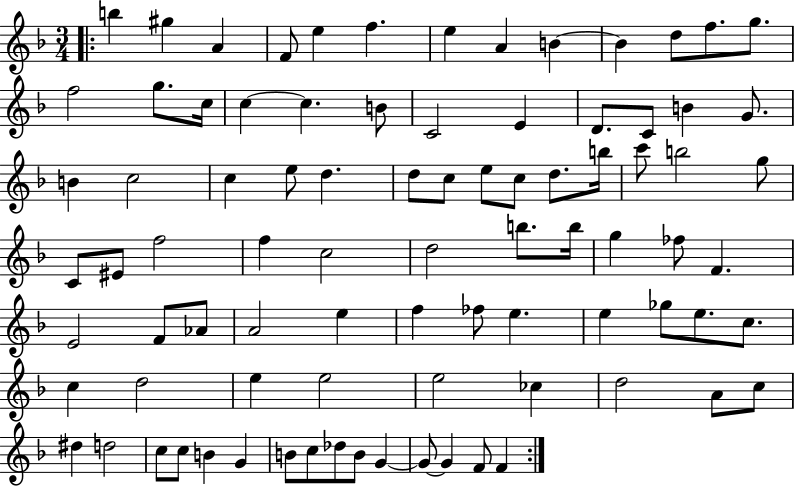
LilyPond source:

{
  \clef treble
  \numericTimeSignature
  \time 3/4
  \key f \major
  \repeat volta 2 { \bar ".|:" b''4 gis''4 a'4 | f'8 e''4 f''4. | e''4 a'4 b'4~ | b'4 d''8 f''8. g''8. | \break f''2 g''8. c''16 | c''4~ c''4. b'8 | c'2 e'4 | d'8. c'8 b'4 g'8. | \break b'4 c''2 | c''4 e''8 d''4. | d''8 c''8 e''8 c''8 d''8. b''16 | c'''8 b''2 g''8 | \break c'8 eis'8 f''2 | f''4 c''2 | d''2 b''8. b''16 | g''4 fes''8 f'4. | \break e'2 f'8 aes'8 | a'2 e''4 | f''4 fes''8 e''4. | e''4 ges''8 e''8. c''8. | \break c''4 d''2 | e''4 e''2 | e''2 ces''4 | d''2 a'8 c''8 | \break dis''4 d''2 | c''8 c''8 b'4 g'4 | b'8 c''8 des''8 b'8 g'4~ | g'8~ g'4 f'8 f'4 | \break }
}